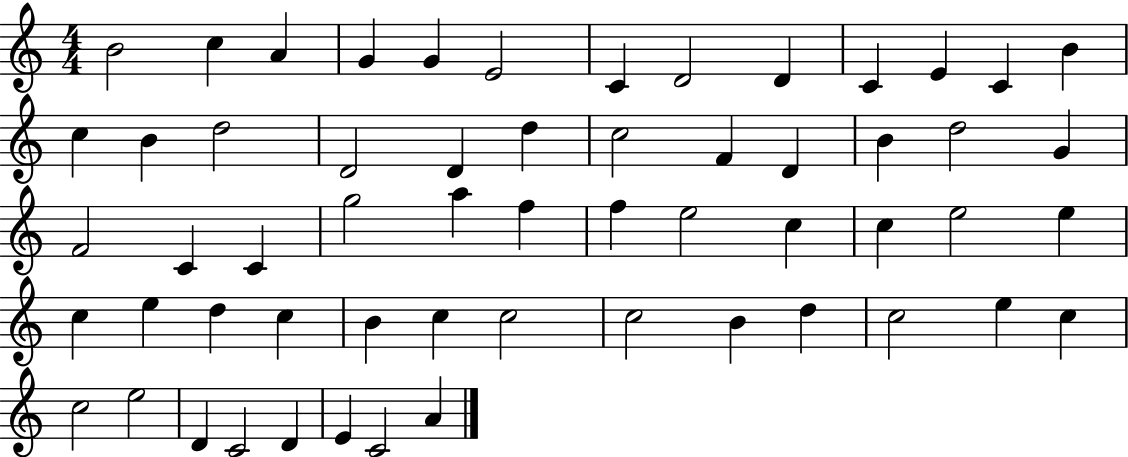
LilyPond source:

{
  \clef treble
  \numericTimeSignature
  \time 4/4
  \key c \major
  b'2 c''4 a'4 | g'4 g'4 e'2 | c'4 d'2 d'4 | c'4 e'4 c'4 b'4 | \break c''4 b'4 d''2 | d'2 d'4 d''4 | c''2 f'4 d'4 | b'4 d''2 g'4 | \break f'2 c'4 c'4 | g''2 a''4 f''4 | f''4 e''2 c''4 | c''4 e''2 e''4 | \break c''4 e''4 d''4 c''4 | b'4 c''4 c''2 | c''2 b'4 d''4 | c''2 e''4 c''4 | \break c''2 e''2 | d'4 c'2 d'4 | e'4 c'2 a'4 | \bar "|."
}